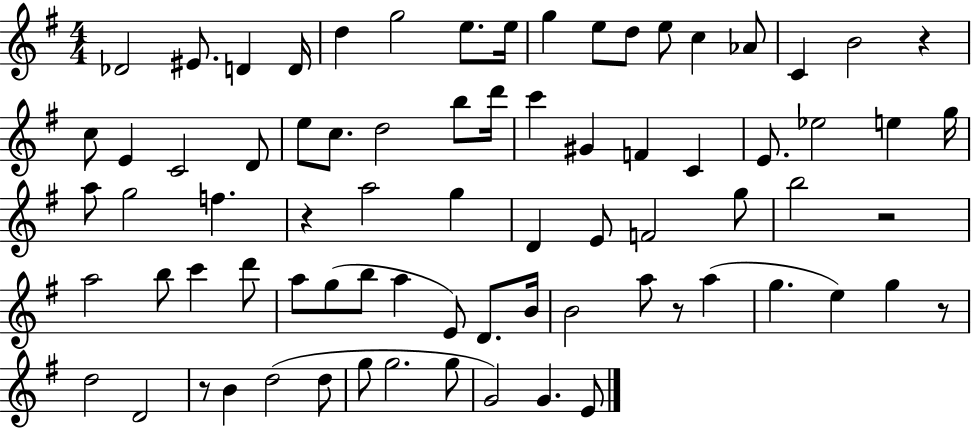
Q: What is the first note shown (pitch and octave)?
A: Db4